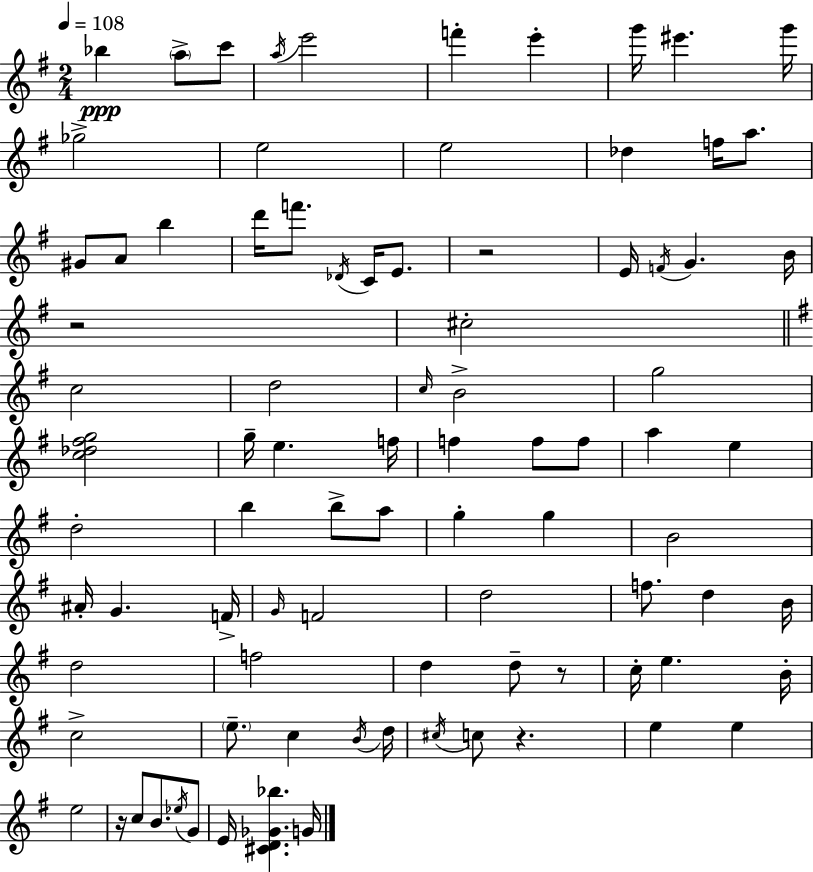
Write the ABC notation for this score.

X:1
T:
M:2/4
L:1/8
Q:1/4=108
K:G
!ppp!_b2 !accent!a c' | {/a/2} e'4 | .=f'2 .e'2 | g'/2 ^e'3 g'/2 |
!accent!_g4 | e4 | e4 | _d2 =f/2 a3/2 |
^G A b2 | d'/2 =f'3/2 {/_D/2} C/2 E3/2 | z4 | E/2 {/=F/2} G3 B/2 |
z4 | .^c4 ||
K:Em
c4 | d4 | {c/2} !accent!B4 | g4 |
[c_dfg]4 | !tenuto!g/2 e3 =f/2 | =f2 =f =f | a2 e2 |
.d4 | b2 !accent!b a | .g2 g2 | B4 |
.^A/2 G3 !accent!=F/2 | {G/2} =F4 | d4 | =f3/2 d2 B/2 |
d4 | =f4 | d2 !tenuto!d z | .c/2 e3 .B/2 |
!accent!c4 | !tenuto!e3/2 c2 {/B/2} d/2 | {/^c/2} =c z3 | e2 e2 |
e4 | z/2 c B3/2 {/_e/2} G | E/2 [^CD_G_b]3 =G/2 |]